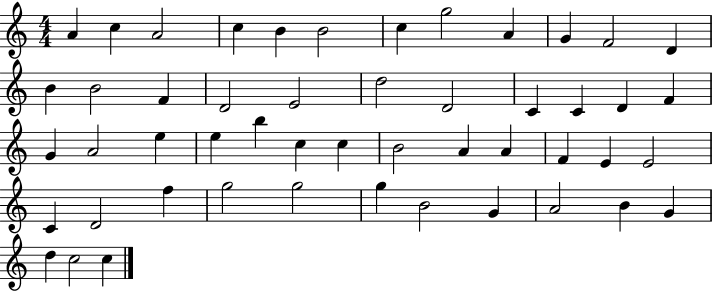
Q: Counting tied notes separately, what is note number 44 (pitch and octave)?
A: G4